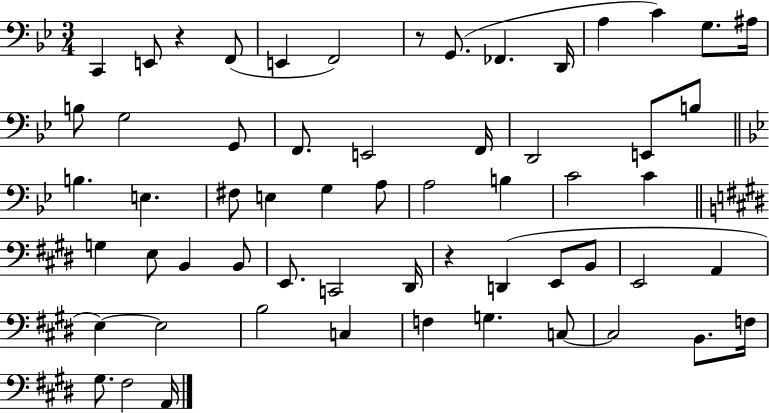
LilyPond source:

{
  \clef bass
  \numericTimeSignature
  \time 3/4
  \key bes \major
  c,4 e,8 r4 f,8( | e,4 f,2) | r8 g,8.( fes,4. d,16 | a4 c'4) g8. ais16 | \break b8 g2 g,8 | f,8. e,2 f,16 | d,2 e,8 b8 | \bar "||" \break \key bes \major b4. e4. | fis8 e4 g4 a8 | a2 b4 | c'2 c'4 | \break \bar "||" \break \key e \major g4 e8 b,4 b,8 | e,8. c,2 dis,16 | r4 d,4( e,8 b,8 | e,2 a,4 | \break e4~) e2 | b2 c4 | f4 g4. c8~ | c2 b,8. f16 | \break gis8. fis2 a,16 | \bar "|."
}